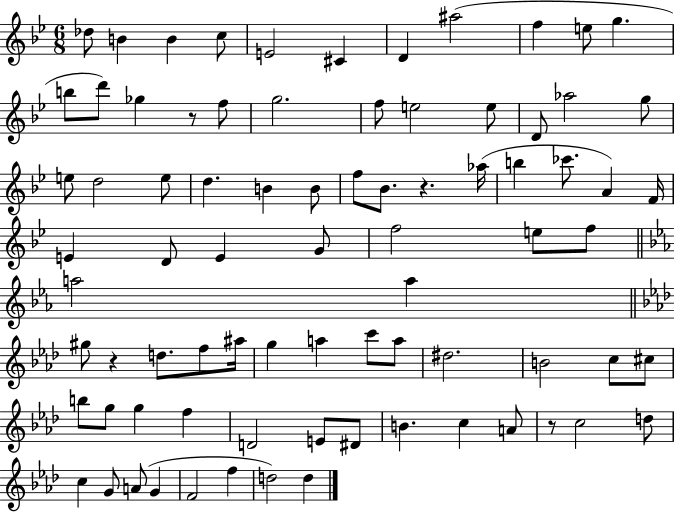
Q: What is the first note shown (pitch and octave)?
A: Db5